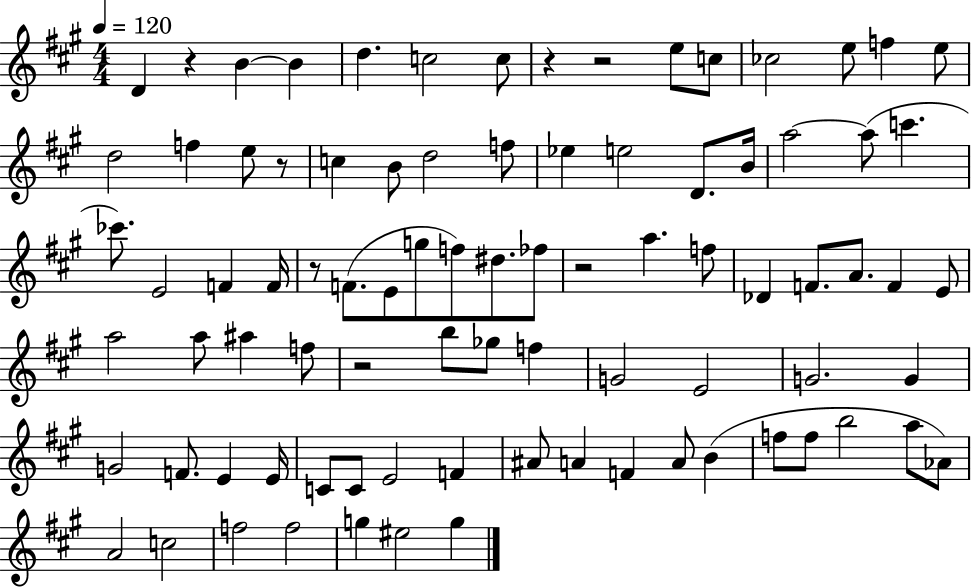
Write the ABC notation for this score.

X:1
T:
M:4/4
L:1/8
Q:1/4=120
K:A
D2 z2 B2- B2 | d3 =c4 =c | z2 z4 e =c | _c4 e =f2 e |
d4 =f2 e z | =c2 B d4 =f | _e2 =e4 D3/2 B/2 | a4- (a =c'3 |
_c'3/2) E4 =F2 =F/2 | z (=F3/2 E =g =f) ^d3/2 _f | z4 a3 =f | _D2 =F3/2 A3/2 =F2 E |
a4 a ^a2 =f | z4 b _g =f2 | =G4 E4 | =G6 =G2 |
=G4 =F3/2 E2 E/2 | =C =C E4 =F2 | ^A =A2 =F2 =A (B2 | =f =f b4 a _A) |
A4 =c4 | =f4 =f4 | =g2 ^e4 =g2 |]